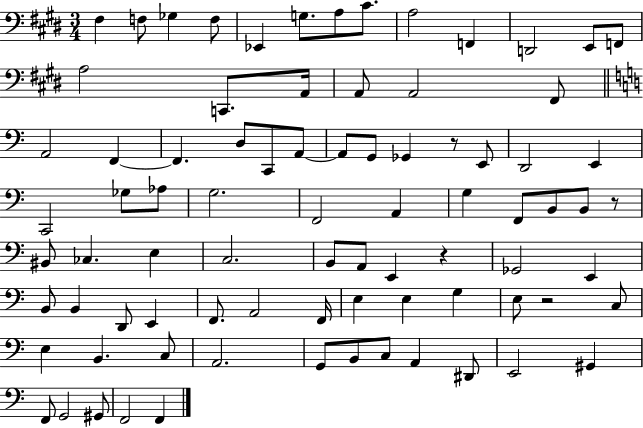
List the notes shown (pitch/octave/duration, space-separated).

F#3/q F3/e Gb3/q F3/e Eb2/q G3/e. A3/e C#4/e. A3/h F2/q D2/h E2/e F2/e A3/h C2/e. A2/s A2/e A2/h F#2/e A2/h F2/q F2/q. D3/e C2/e A2/e A2/e G2/e Gb2/q R/e E2/e D2/h E2/q C2/h Gb3/e Ab3/e G3/h. F2/h A2/q G3/q F2/e B2/e B2/e R/e B#2/e Cb3/q. E3/q C3/h. B2/e A2/e E2/q R/q Gb2/h E2/q B2/e B2/q D2/e E2/q F2/e. A2/h F2/s E3/q E3/q G3/q E3/e R/h C3/e E3/q B2/q. C3/e A2/h. G2/e B2/e C3/e A2/q D#2/e E2/h G#2/q F2/e G2/h G#2/e F2/h F2/q